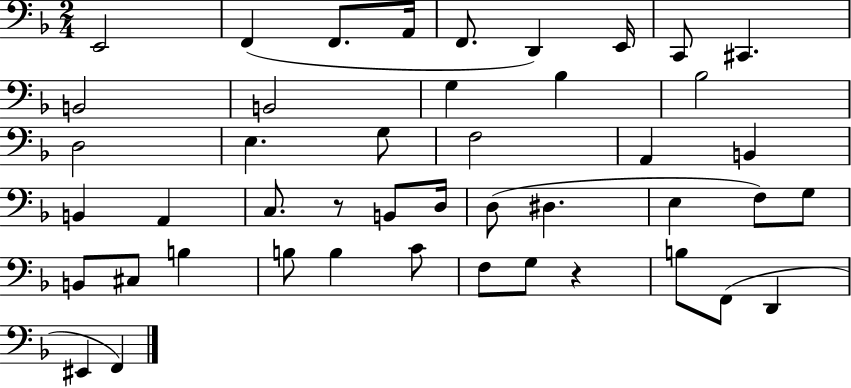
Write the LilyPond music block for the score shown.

{
  \clef bass
  \numericTimeSignature
  \time 2/4
  \key f \major
  e,2 | f,4( f,8. a,16 | f,8. d,4) e,16 | c,8 cis,4. | \break b,2 | b,2 | g4 bes4 | bes2 | \break d2 | e4. g8 | f2 | a,4 b,4 | \break b,4 a,4 | c8. r8 b,8 d16 | d8( dis4. | e4 f8) g8 | \break b,8 cis8 b4 | b8 b4 c'8 | f8 g8 r4 | b8 f,8( d,4 | \break eis,4 f,4) | \bar "|."
}